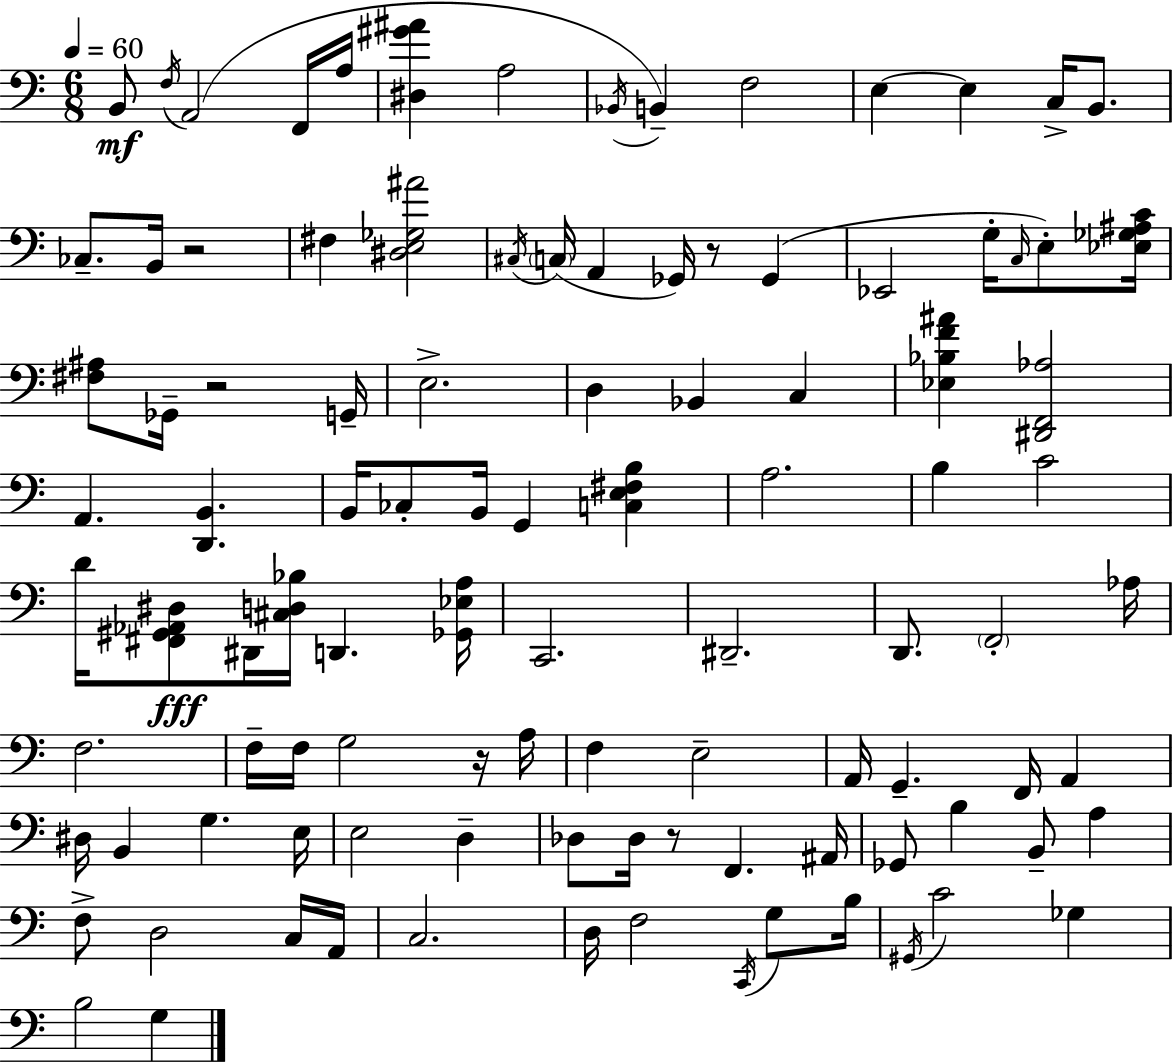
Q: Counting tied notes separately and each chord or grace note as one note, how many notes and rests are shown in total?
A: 103